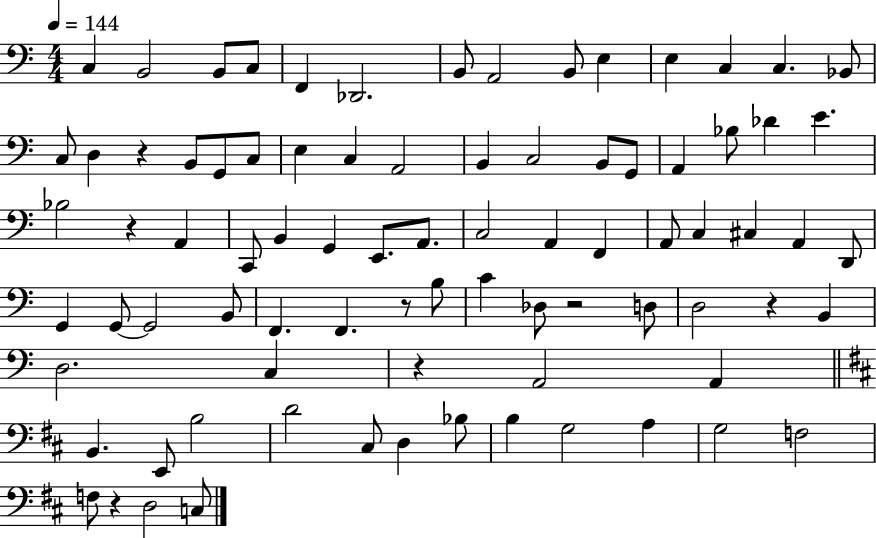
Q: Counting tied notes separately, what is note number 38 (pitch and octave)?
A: C3